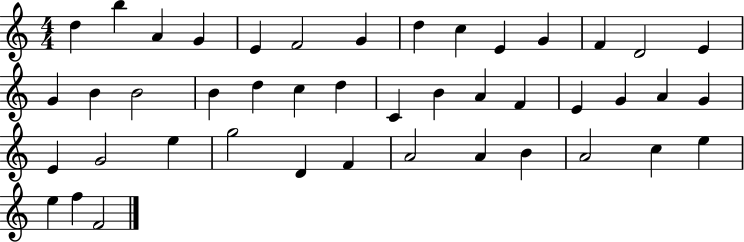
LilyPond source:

{
  \clef treble
  \numericTimeSignature
  \time 4/4
  \key c \major
  d''4 b''4 a'4 g'4 | e'4 f'2 g'4 | d''4 c''4 e'4 g'4 | f'4 d'2 e'4 | \break g'4 b'4 b'2 | b'4 d''4 c''4 d''4 | c'4 b'4 a'4 f'4 | e'4 g'4 a'4 g'4 | \break e'4 g'2 e''4 | g''2 d'4 f'4 | a'2 a'4 b'4 | a'2 c''4 e''4 | \break e''4 f''4 f'2 | \bar "|."
}